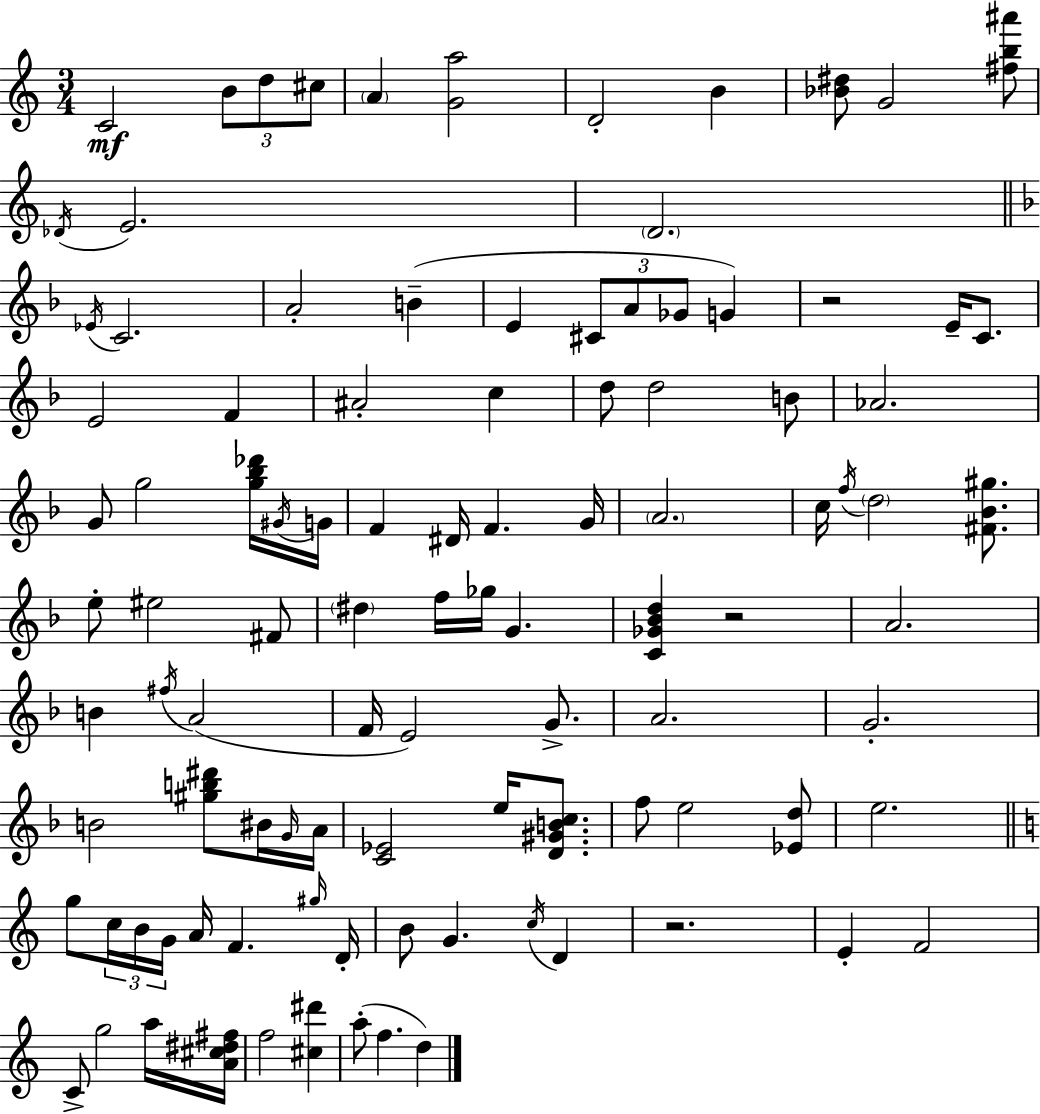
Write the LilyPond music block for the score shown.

{
  \clef treble
  \numericTimeSignature
  \time 3/4
  \key c \major
  c'2\mf \tuplet 3/2 { b'8 d''8 cis''8 } | \parenthesize a'4 <g' a''>2 | d'2-. b'4 | <bes' dis''>8 g'2 <fis'' b'' ais'''>8 | \break \acciaccatura { des'16 } e'2. | \parenthesize d'2. | \bar "||" \break \key f \major \acciaccatura { ees'16 } c'2. | a'2-. b'4--( | e'4 \tuplet 3/2 { cis'8 a'8 ges'8 } g'4) | r2 e'16-- c'8. | \break e'2 f'4 | ais'2-. c''4 | d''8 d''2 b'8 | aes'2. | \break g'8 g''2 <g'' bes'' des'''>16 \acciaccatura { gis'16 } g'16 | f'4 dis'16 f'4. g'16 | \parenthesize a'2. | c''16 \acciaccatura { f''16 } \parenthesize d''2 <fis' bes' gis''>8. | \break e''8-. eis''2 fis'8 | \parenthesize dis''4 f''16 ges''16 g'4. | <c' ges' bes' d''>4 r2 | a'2. | \break b'4 \acciaccatura { fis''16 } a'2( | f'16 e'2) g'8.-> | a'2. | g'2.-. | \break b'2 <gis'' b'' dis'''>8 bis'16 \grace { g'16 } a'16 | <c' ees'>2 e''16 <d' gis' b' c''>8. | f''8 e''2 <ees' d''>8 | e''2. | \break \bar "||" \break \key c \major g''8 \tuplet 3/2 { c''16 b'16 g'16 } a'16 f'4. \grace { gis''16 } d'16-. | b'8 g'4. \acciaccatura { c''16 } d'4 | r2. | e'4-. f'2 | \break c'8-> g''2 a''16 <a' cis'' dis'' fis''>16 | f''2 <cis'' dis'''>4 | a''8-.( f''4. d''4) | \bar "|."
}